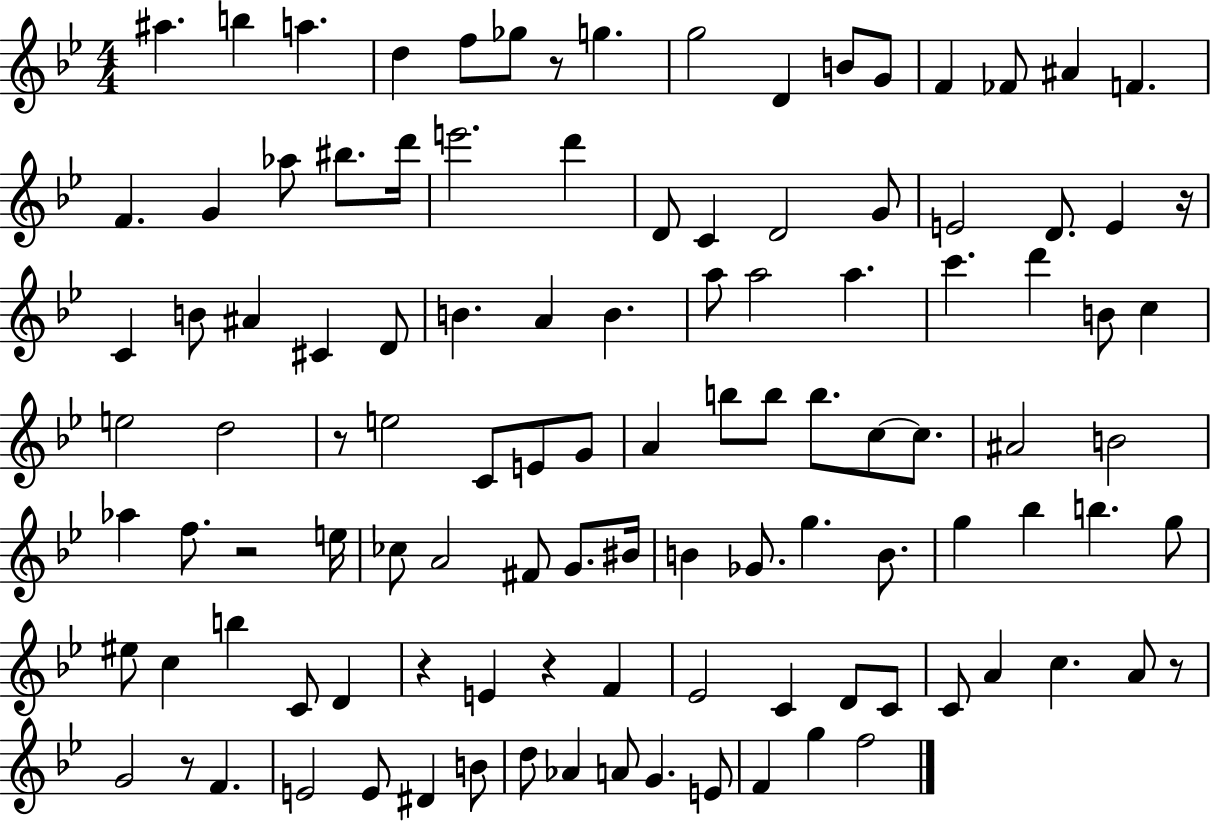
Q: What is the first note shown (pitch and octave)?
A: A#5